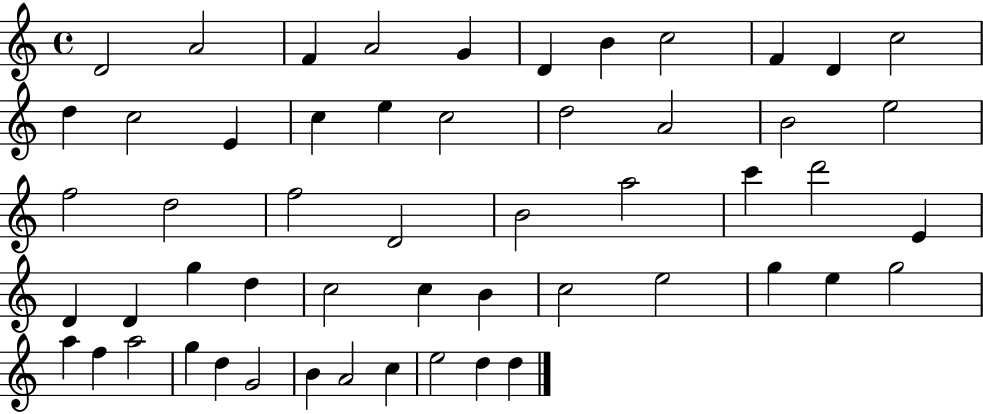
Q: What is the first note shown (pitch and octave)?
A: D4